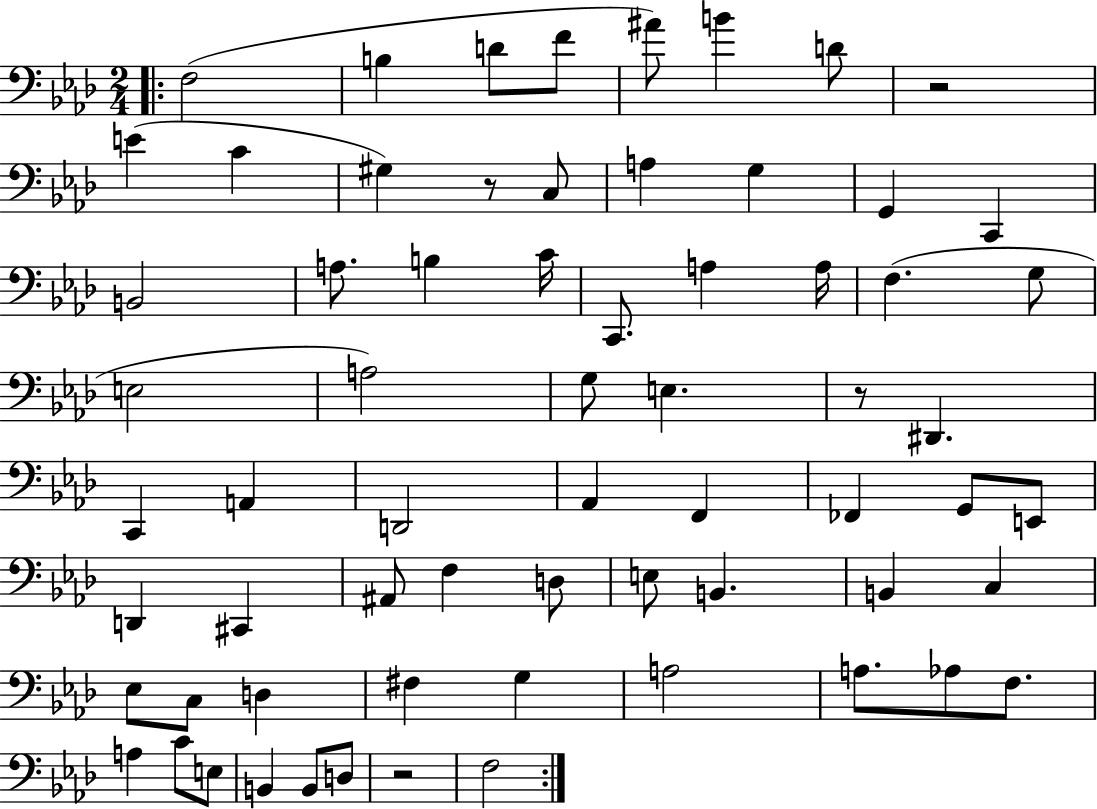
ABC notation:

X:1
T:
M:2/4
L:1/8
K:Ab clef=bass
|: (F,4 | =B,2 =D F | ^A) =B2 =D | z4 |
(=E2 C2 | ^G,2) z C, | =A,2 G,2 | G,,2 C,,2 |
=B,,4 | =A,3/2 =B,2 C/2 | C,,3/2 =A,2 =A,/2 | (F,3 G, |
=E,4 | =A,4) | G, =E,3 | z ^D,,3 |
C,,2 =A,,2 | =D,,4 | A,,2 F,,2 | _F,,2 G,, =E,, |
=D,,2 ^C,,2 | ^A,, F,2 =D, | =E, =B,,3 | =B,,2 C,2 |
E, C, =D,2 | ^F,2 G,2 | =A,4 | =A,3/2 _A, F,3/2 |
=A,2 C =E, | =B,,2 =B,, =D, | z4 | F,4 :|